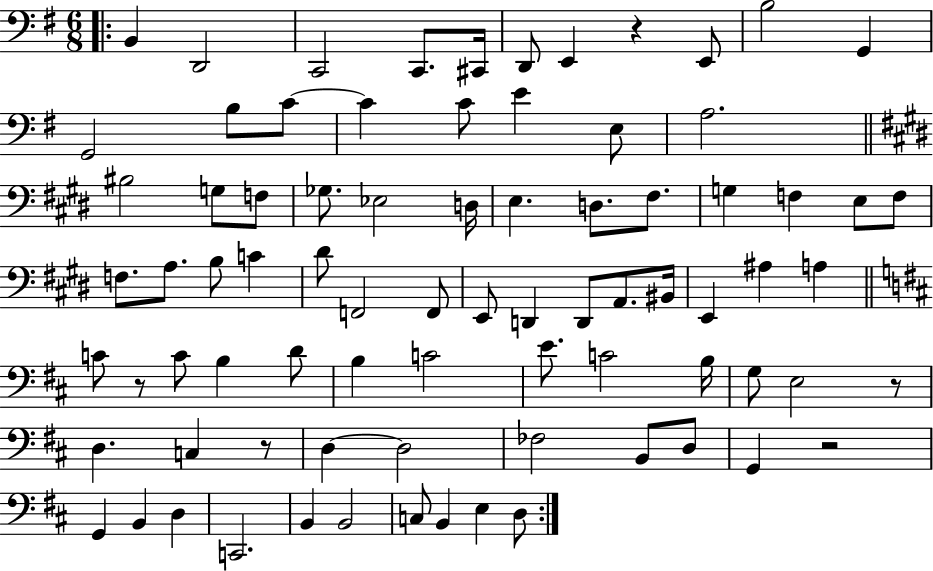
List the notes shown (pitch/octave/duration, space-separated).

B2/q D2/h C2/h C2/e. C#2/s D2/e E2/q R/q E2/e B3/h G2/q G2/h B3/e C4/e C4/q C4/e E4/q E3/e A3/h. B#3/h G3/e F3/e Gb3/e. Eb3/h D3/s E3/q. D3/e. F#3/e. G3/q F3/q E3/e F3/e F3/e. A3/e. B3/e C4/q D#4/e F2/h F2/e E2/e D2/q D2/e A2/e. B#2/s E2/q A#3/q A3/q C4/e R/e C4/e B3/q D4/e B3/q C4/h E4/e. C4/h B3/s G3/e E3/h R/e D3/q. C3/q R/e D3/q D3/h Fb3/h B2/e D3/e G2/q R/h G2/q B2/q D3/q C2/h. B2/q B2/h C3/e B2/q E3/q D3/e